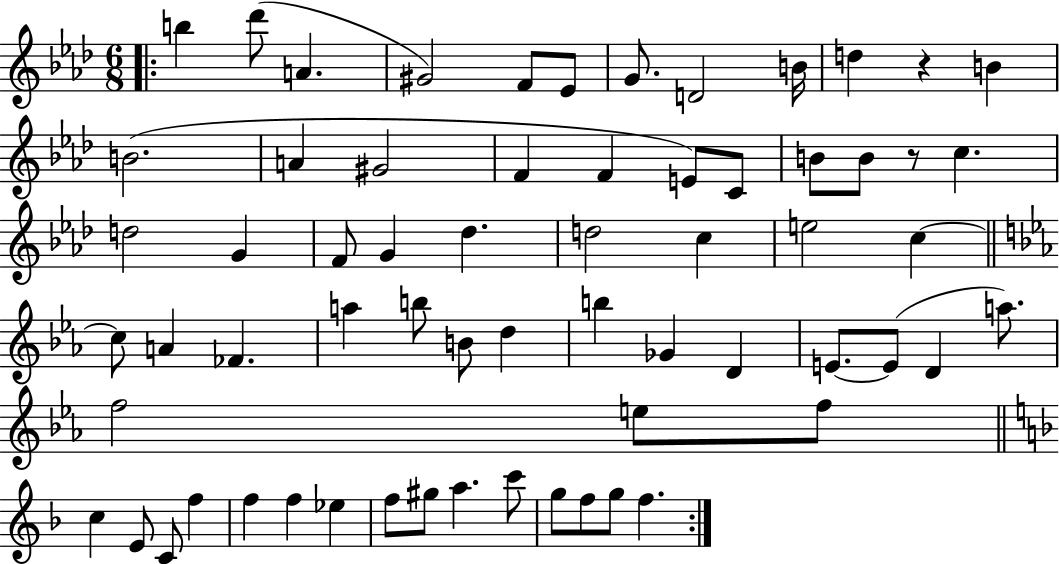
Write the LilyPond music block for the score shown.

{
  \clef treble
  \numericTimeSignature
  \time 6/8
  \key aes \major
  \repeat volta 2 { \bar ".|:" b''4 des'''8( a'4. | gis'2) f'8 ees'8 | g'8. d'2 b'16 | d''4 r4 b'4 | \break b'2.( | a'4 gis'2 | f'4 f'4 e'8) c'8 | b'8 b'8 r8 c''4. | \break d''2 g'4 | f'8 g'4 des''4. | d''2 c''4 | e''2 c''4~ | \break \bar "||" \break \key c \minor c''8 a'4 fes'4. | a''4 b''8 b'8 d''4 | b''4 ges'4 d'4 | e'8.~ e'8( d'4 a''8.) | \break f''2 e''8 f''8 | \bar "||" \break \key f \major c''4 e'8 c'8 f''4 | f''4 f''4 ees''4 | f''8 gis''8 a''4. c'''8 | g''8 f''8 g''8 f''4. | \break }
}